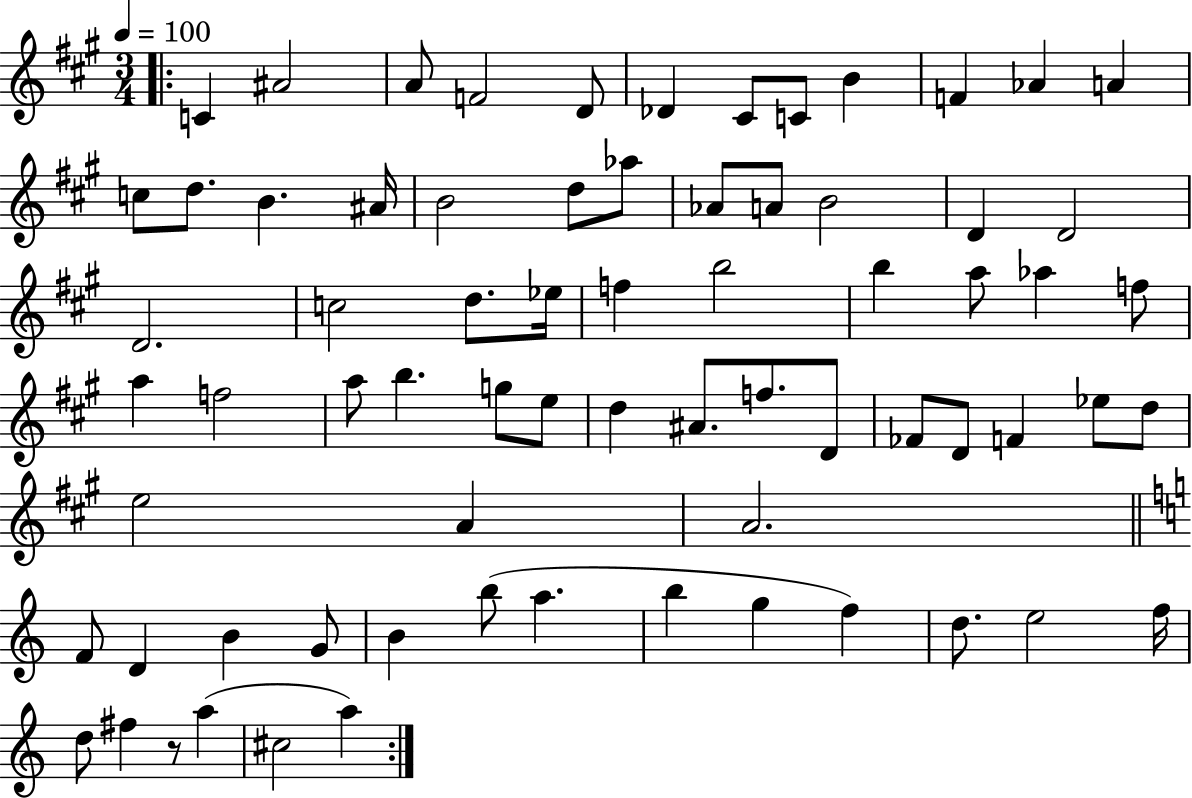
C4/q A#4/h A4/e F4/h D4/e Db4/q C#4/e C4/e B4/q F4/q Ab4/q A4/q C5/e D5/e. B4/q. A#4/s B4/h D5/e Ab5/e Ab4/e A4/e B4/h D4/q D4/h D4/h. C5/h D5/e. Eb5/s F5/q B5/h B5/q A5/e Ab5/q F5/e A5/q F5/h A5/e B5/q. G5/e E5/e D5/q A#4/e. F5/e. D4/e Fb4/e D4/e F4/q Eb5/e D5/e E5/h A4/q A4/h. F4/e D4/q B4/q G4/e B4/q B5/e A5/q. B5/q G5/q F5/q D5/e. E5/h F5/s D5/e F#5/q R/e A5/q C#5/h A5/q